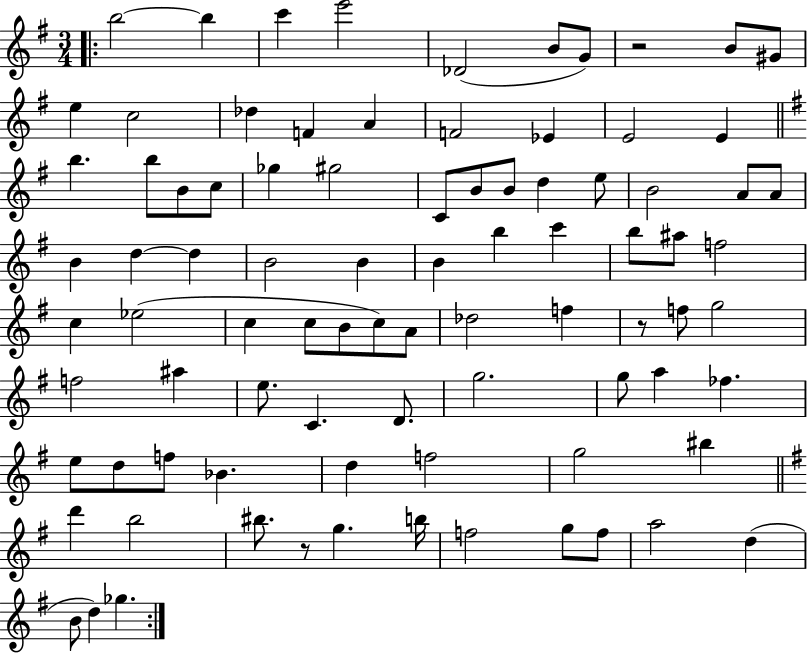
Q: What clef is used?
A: treble